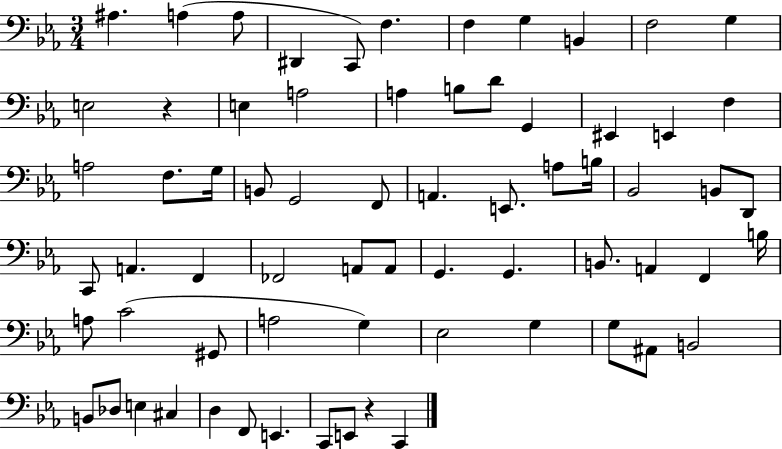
A#3/q. A3/q A3/e D#2/q C2/e F3/q. F3/q G3/q B2/q F3/h G3/q E3/h R/q E3/q A3/h A3/q B3/e D4/e G2/q E#2/q E2/q F3/q A3/h F3/e. G3/s B2/e G2/h F2/e A2/q. E2/e. A3/e B3/s Bb2/h B2/e D2/e C2/e A2/q. F2/q Fb2/h A2/e A2/e G2/q. G2/q. B2/e. A2/q F2/q B3/s A3/e C4/h G#2/e A3/h G3/q Eb3/h G3/q G3/e A#2/e B2/h B2/e Db3/e E3/q C#3/q D3/q F2/e E2/q. C2/e E2/e R/q C2/q